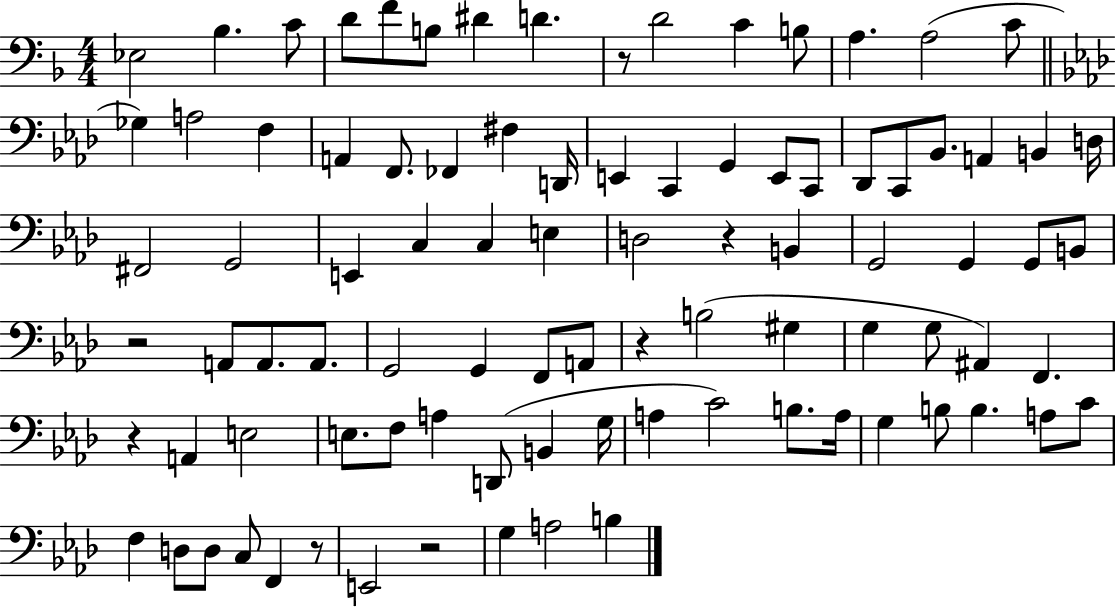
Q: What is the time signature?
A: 4/4